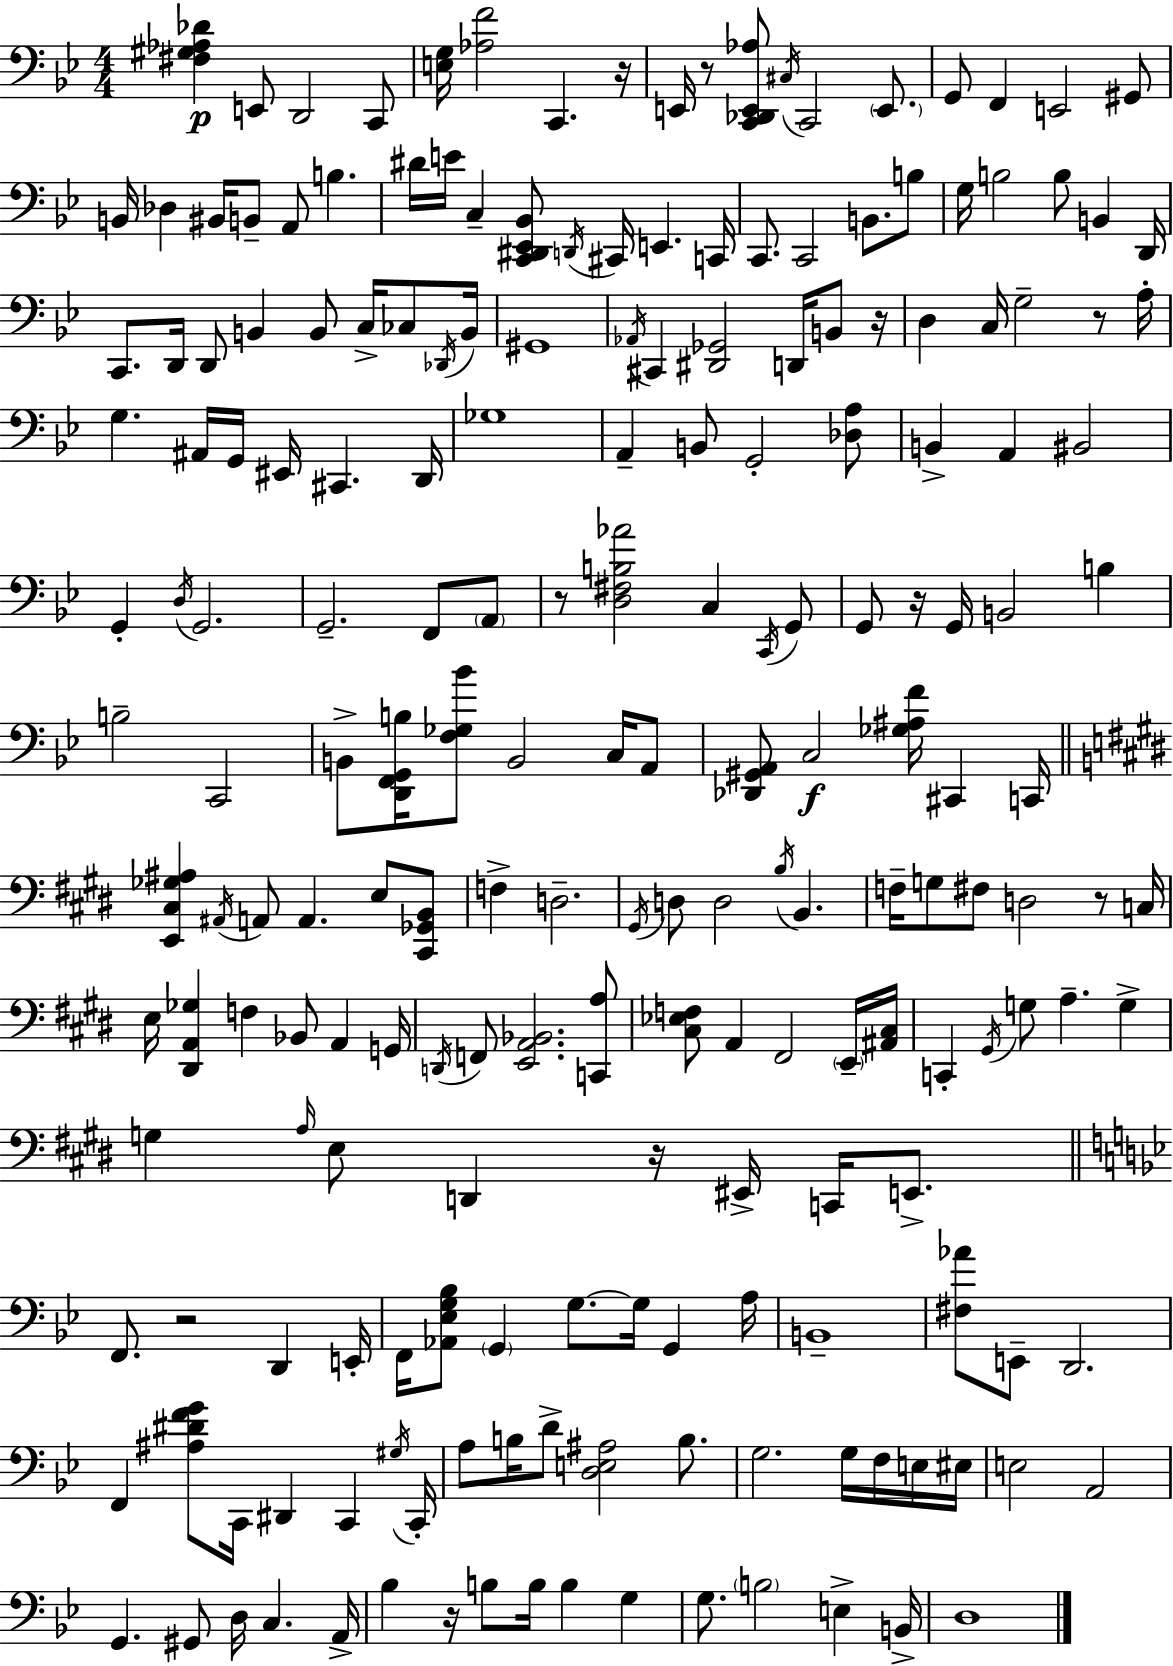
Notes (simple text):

[F#3,G#3,Ab3,Db4]/q E2/e D2/h C2/e [E3,G3]/s [Ab3,F4]/h C2/q. R/s E2/s R/e [C2,Db2,E2,Ab3]/e {C#3/s} C2/h E2/e. G2/e F2/q E2/h G#2/e B2/s Db3/q B#2/s B2/e A2/e B3/q. D#4/s E4/s C3/q [C2,D#2,Eb2,Bb2]/e {D2/s} C#2/s E2/q. C2/s C2/e. C2/h B2/e. B3/e G3/s B3/h B3/e B2/q D2/s C2/e. D2/s D2/e B2/q B2/e C3/s Cb3/e {Db2/s} B2/s G#2/w {Ab2/s} C#2/q [D#2,Gb2]/h D2/s B2/e R/s D3/q C3/s G3/h R/e A3/s G3/q. A#2/s G2/s E#2/s C#2/q. D2/s Gb3/w A2/q B2/e G2/h [Db3,A3]/e B2/q A2/q B#2/h G2/q {D3/s} G2/h. G2/h. F2/e A2/e R/e [D3,F#3,B3,Ab4]/h C3/q {C2/s} G2/e G2/e R/s G2/s B2/h B3/q B3/h C2/h B2/e [D2,F2,G2,B3]/s [F3,Gb3,Bb4]/e B2/h C3/s A2/e [Db2,G#2,A2]/e C3/h [Gb3,A#3,F4]/s C#2/q C2/s [E2,C#3,Gb3,A#3]/q {A#2/s} A2/e A2/q. E3/e [C#2,Gb2,B2]/e F3/q D3/h. {G#2/s} D3/e D3/h {B3/s} B2/q. F3/s G3/e F#3/e D3/h R/e C3/s E3/s [D#2,A2,Gb3]/q F3/q Bb2/e A2/q G2/s {D2/s} F2/e [E2,A2,Bb2]/h. [C2,A3]/e [C#3,Eb3,F3]/e A2/q F#2/h E2/s [A#2,C#3]/s C2/q {G#2/s} G3/e A3/q. G3/q G3/q {A3/s} E3/e D2/q R/s E#2/s C2/s E2/e. F2/e. R/h D2/q E2/s F2/s [Ab2,Eb3,G3,Bb3]/e G2/q G3/e. G3/s G2/q A3/s B2/w [F#3,Ab4]/e E2/e D2/h. F2/q [A#3,D#4,F4,G4]/e C2/s D#2/q C2/q {G#3/s} C2/s A3/e B3/s D4/e [D3,E3,A#3]/h B3/e. G3/h. G3/s F3/s E3/s E#3/s E3/h A2/h G2/q. G#2/e D3/s C3/q. A2/s Bb3/q R/s B3/e B3/s B3/q G3/q G3/e. B3/h E3/q B2/s D3/w